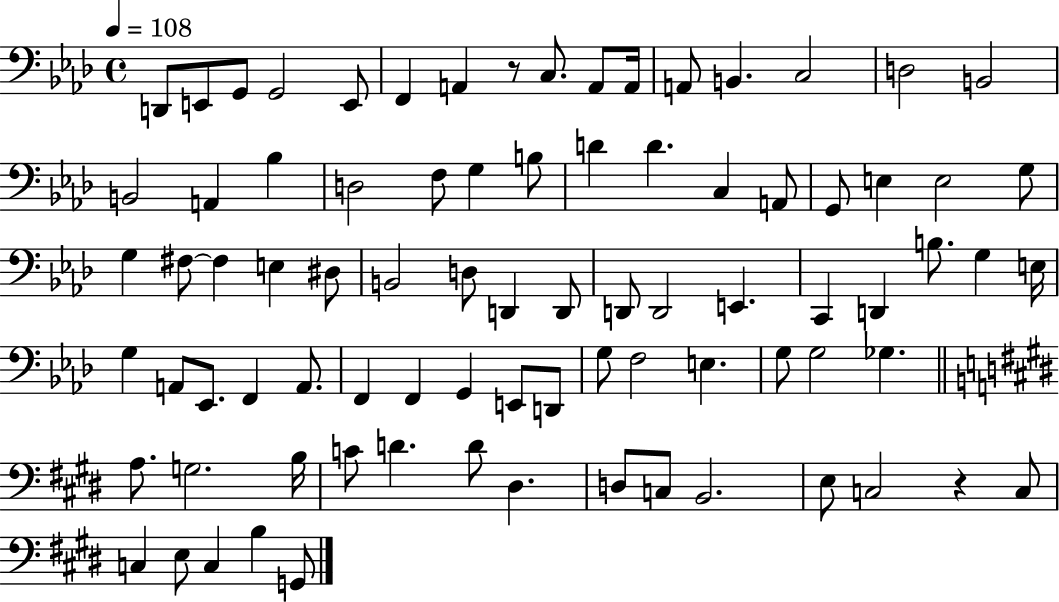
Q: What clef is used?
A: bass